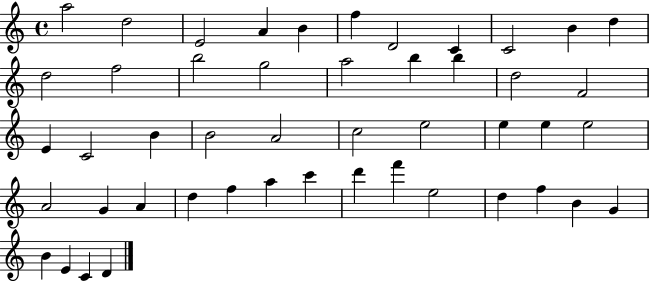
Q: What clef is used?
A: treble